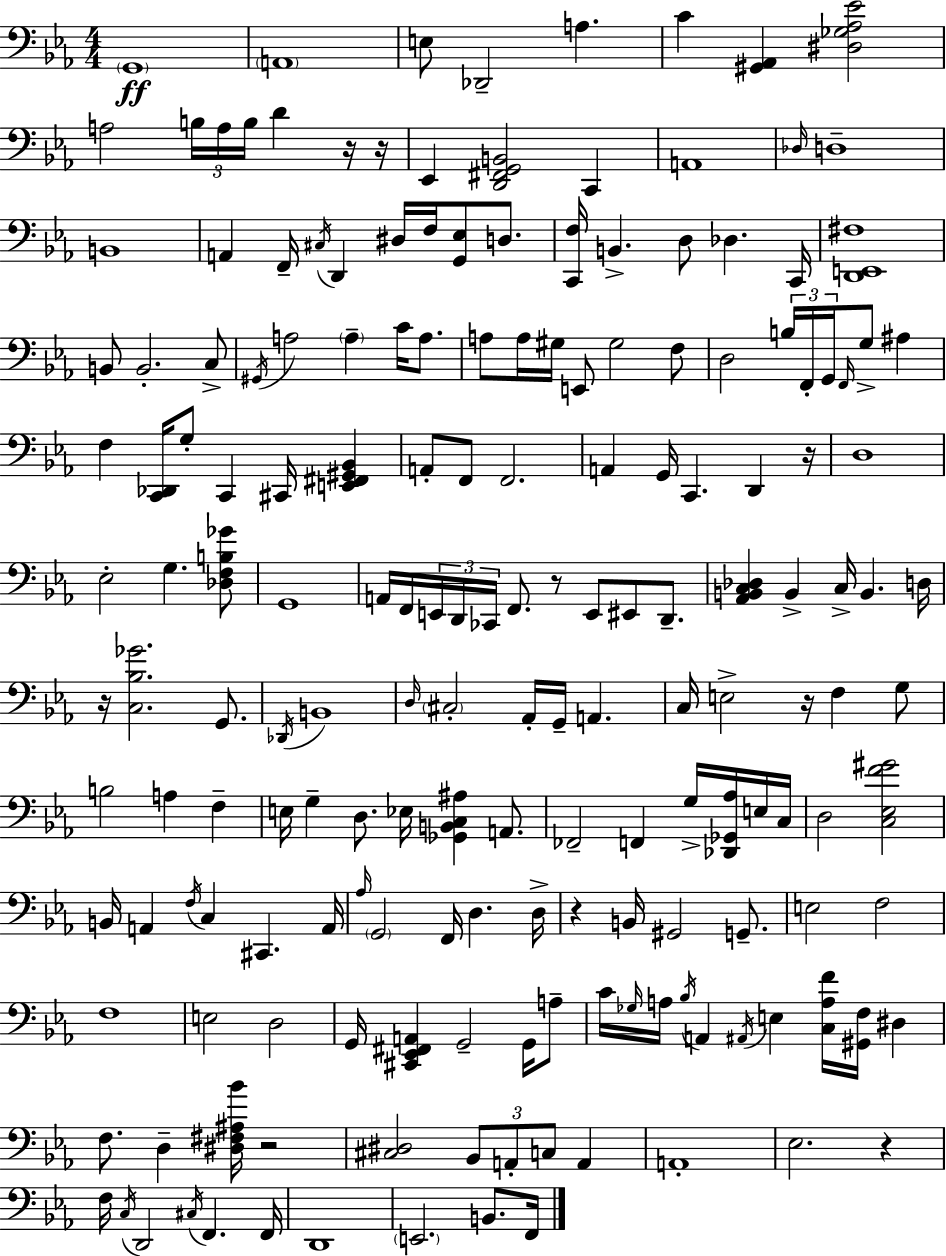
X:1
T:
M:4/4
L:1/8
K:Eb clef=bass
!ff!G,,8 | =A,,8 | =E, !tenuto!_D,,4 =A,3 | C2 [^G,,A,,]2 [^D,_G,A,E]4 |
=A,4 (3=B,/2 =A,/2 =B,/2 D2 z/2 z/2 | E,,2 [D,,^F,,G,,=B,,]4 C,,2 | =A,,8 | {_D,/2} !tenuto!=D,8 |
=B,,8 | =A,,2 !tenuto!F,,/2 {/^C,/2} D,,2 ^D,/2 F,/2 [G,,E,] =D,3/2 | [C,,F,]/2 !accent!=B,,3 D, _D,3 C,,/2 | [D,,=E,,^F,]8 |
=B,, .=B,,6 !accent!C, | {/^G,,/2} =A,4 !tenuto!=A,2 C/2 =A,3/2 | =A, =A,/2 ^G,/2 =E,, ^G,4 F, | D,4 (3=B,/2 .F,,/2 G,,/2 {F,,/2} !accent!G, ^A,2 |
F,2 [C,,_D,,]/2 .G, C,,2 ^C,,/2 [=E,,^F,,^G,,B,,]2 | .=A,, F,, F,,6 | =A,,2 G,,/2 C,,3 D,,2 z/2 | D,8 |
.E,4 G,3 [_D,F,=B,_G] | G,,8 | =A,,/2 F,,/2 (3=E,,/2 D,,/2 _C,,/2 F,,3/2 z =E,, ^E,, !tenuto!D,,3/2 | [A,,=B,,C,_D,]2 !accent!=B,,2 !accent!C,/2 =B,,3 =D,/2 |
z/2 [C,B,_G]6 =G,,3/2 | {/_D,,/2} =B,,8 | {D,/2} .^C,4 .A,,/2 !tenuto!G,,/2 =A,,3 | C,/2 !accent!=E,4 z/2 F,2 G, |
=B,4 =A,2 !tenuto!F,2 | =E,/2 !tenuto!G,2 D,3/2 _E,/2 [_G,,=B,,C,^A,]2 =A,,3/2 | !tenuto!_F,,4 =F,,2 !accent!G,/2 [_D,,_G,,A,]/2 =E,/2 C,/2 | D,4 [C,E,F^G]4 |
=B,,/2 =A,,2 {/F,/2} C,2 ^C,,3 =A,,/2 | {A,/2} G,,4 F,,/2 D,3 !accent!D,/2 | z2 =B,,/2 ^G,,4 !tenuto!=G,,3/2 | =E,4 F,4 |
F,8 | =E,4 D,4 | G,,/2 [^C,,E,,^F,,=A,,]2 !tenuto!G,,4 G,,/2 !tenuto!=A, | C/2 {_G,/2} =A,/2 {/B,/2} =A,,2 {/^A,,/2} =E,2 [C,=A,F]/2 [^G,,F,]/2 ^D,2 |
F,3/2 !tenuto!D,2 [^D,^F,^A,B]/2 z4 | [^C,^D,]4 (3B,, .=A,, =C, =A,,2 | .=A,,8 | E,6 z2 |
F,/2 {/C,/2} D,,4 {/^C,/2} F,,3 F,,/2 | D,,8 | =E,,6 =B,,3/2 F,,/2 |]